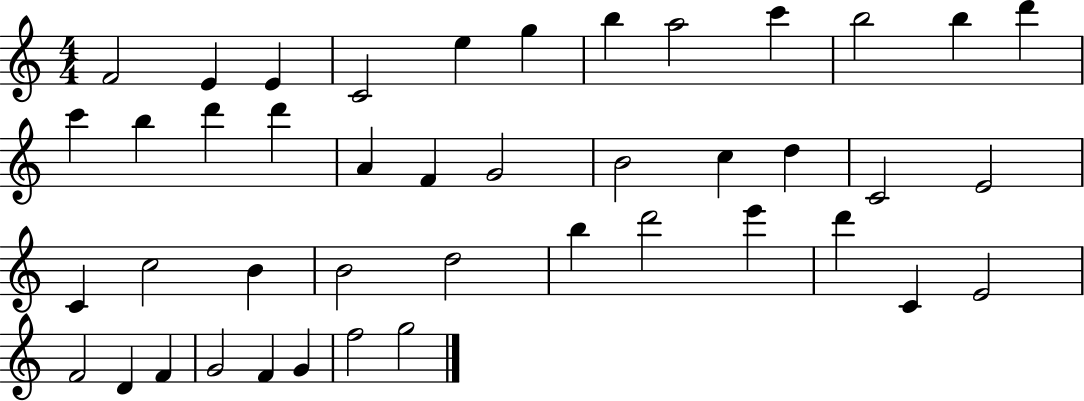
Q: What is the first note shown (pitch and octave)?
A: F4